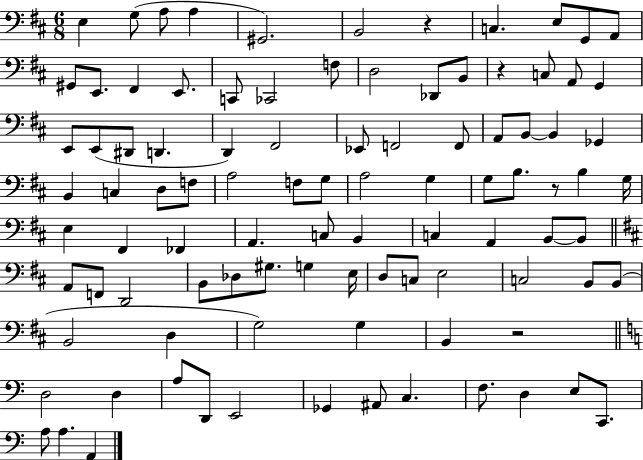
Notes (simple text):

E3/q G3/e A3/e A3/q G#2/h. B2/h R/q C3/q. E3/e G2/e A2/e G#2/e E2/e. F#2/q E2/e. C2/e Cb2/h F3/e D3/h Db2/e B2/e R/q C3/e A2/e G2/q E2/e E2/e D#2/e D2/q. D2/q F#2/h Eb2/e F2/h F2/e A2/e B2/e B2/q Gb2/q B2/q C3/q D3/e F3/e A3/h F3/e G3/e A3/h G3/q G3/e B3/e. R/e B3/q G3/s E3/q F#2/q Fb2/q A2/q. C3/e B2/q C3/q A2/q B2/e B2/e A2/e F2/e D2/h B2/e Db3/e G#3/e. G3/q E3/s D3/e C3/e E3/h C3/h B2/e B2/e B2/h D3/q G3/h G3/q B2/q R/h D3/h D3/q A3/e D2/e E2/h Gb2/q A#2/e C3/q. F3/e. D3/q E3/e C2/e. A3/e A3/q. A2/q